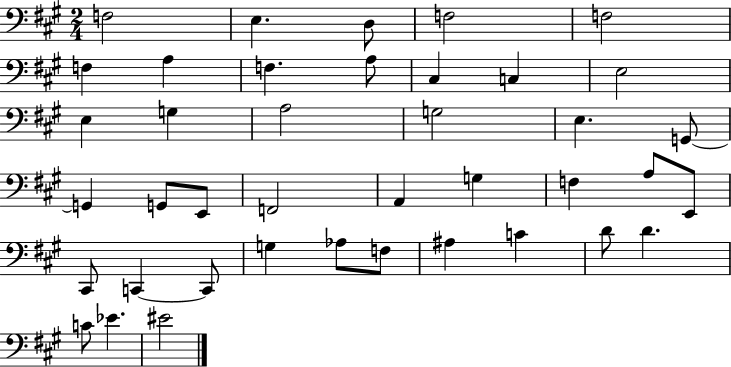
F3/h E3/q. D3/e F3/h F3/h F3/q A3/q F3/q. A3/e C#3/q C3/q E3/h E3/q G3/q A3/h G3/h E3/q. G2/e G2/q G2/e E2/e F2/h A2/q G3/q F3/q A3/e E2/e C#2/e C2/q C2/e G3/q Ab3/e F3/e A#3/q C4/q D4/e D4/q. C4/e Eb4/q. E#4/h